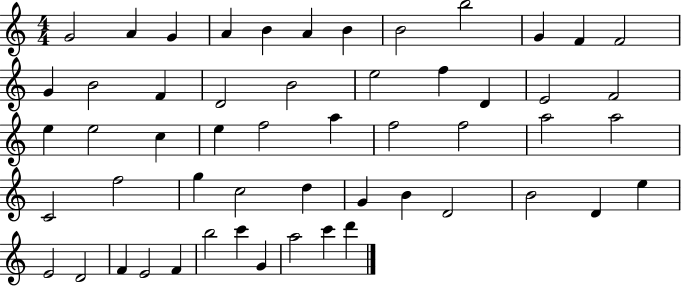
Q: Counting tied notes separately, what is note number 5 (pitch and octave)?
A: B4